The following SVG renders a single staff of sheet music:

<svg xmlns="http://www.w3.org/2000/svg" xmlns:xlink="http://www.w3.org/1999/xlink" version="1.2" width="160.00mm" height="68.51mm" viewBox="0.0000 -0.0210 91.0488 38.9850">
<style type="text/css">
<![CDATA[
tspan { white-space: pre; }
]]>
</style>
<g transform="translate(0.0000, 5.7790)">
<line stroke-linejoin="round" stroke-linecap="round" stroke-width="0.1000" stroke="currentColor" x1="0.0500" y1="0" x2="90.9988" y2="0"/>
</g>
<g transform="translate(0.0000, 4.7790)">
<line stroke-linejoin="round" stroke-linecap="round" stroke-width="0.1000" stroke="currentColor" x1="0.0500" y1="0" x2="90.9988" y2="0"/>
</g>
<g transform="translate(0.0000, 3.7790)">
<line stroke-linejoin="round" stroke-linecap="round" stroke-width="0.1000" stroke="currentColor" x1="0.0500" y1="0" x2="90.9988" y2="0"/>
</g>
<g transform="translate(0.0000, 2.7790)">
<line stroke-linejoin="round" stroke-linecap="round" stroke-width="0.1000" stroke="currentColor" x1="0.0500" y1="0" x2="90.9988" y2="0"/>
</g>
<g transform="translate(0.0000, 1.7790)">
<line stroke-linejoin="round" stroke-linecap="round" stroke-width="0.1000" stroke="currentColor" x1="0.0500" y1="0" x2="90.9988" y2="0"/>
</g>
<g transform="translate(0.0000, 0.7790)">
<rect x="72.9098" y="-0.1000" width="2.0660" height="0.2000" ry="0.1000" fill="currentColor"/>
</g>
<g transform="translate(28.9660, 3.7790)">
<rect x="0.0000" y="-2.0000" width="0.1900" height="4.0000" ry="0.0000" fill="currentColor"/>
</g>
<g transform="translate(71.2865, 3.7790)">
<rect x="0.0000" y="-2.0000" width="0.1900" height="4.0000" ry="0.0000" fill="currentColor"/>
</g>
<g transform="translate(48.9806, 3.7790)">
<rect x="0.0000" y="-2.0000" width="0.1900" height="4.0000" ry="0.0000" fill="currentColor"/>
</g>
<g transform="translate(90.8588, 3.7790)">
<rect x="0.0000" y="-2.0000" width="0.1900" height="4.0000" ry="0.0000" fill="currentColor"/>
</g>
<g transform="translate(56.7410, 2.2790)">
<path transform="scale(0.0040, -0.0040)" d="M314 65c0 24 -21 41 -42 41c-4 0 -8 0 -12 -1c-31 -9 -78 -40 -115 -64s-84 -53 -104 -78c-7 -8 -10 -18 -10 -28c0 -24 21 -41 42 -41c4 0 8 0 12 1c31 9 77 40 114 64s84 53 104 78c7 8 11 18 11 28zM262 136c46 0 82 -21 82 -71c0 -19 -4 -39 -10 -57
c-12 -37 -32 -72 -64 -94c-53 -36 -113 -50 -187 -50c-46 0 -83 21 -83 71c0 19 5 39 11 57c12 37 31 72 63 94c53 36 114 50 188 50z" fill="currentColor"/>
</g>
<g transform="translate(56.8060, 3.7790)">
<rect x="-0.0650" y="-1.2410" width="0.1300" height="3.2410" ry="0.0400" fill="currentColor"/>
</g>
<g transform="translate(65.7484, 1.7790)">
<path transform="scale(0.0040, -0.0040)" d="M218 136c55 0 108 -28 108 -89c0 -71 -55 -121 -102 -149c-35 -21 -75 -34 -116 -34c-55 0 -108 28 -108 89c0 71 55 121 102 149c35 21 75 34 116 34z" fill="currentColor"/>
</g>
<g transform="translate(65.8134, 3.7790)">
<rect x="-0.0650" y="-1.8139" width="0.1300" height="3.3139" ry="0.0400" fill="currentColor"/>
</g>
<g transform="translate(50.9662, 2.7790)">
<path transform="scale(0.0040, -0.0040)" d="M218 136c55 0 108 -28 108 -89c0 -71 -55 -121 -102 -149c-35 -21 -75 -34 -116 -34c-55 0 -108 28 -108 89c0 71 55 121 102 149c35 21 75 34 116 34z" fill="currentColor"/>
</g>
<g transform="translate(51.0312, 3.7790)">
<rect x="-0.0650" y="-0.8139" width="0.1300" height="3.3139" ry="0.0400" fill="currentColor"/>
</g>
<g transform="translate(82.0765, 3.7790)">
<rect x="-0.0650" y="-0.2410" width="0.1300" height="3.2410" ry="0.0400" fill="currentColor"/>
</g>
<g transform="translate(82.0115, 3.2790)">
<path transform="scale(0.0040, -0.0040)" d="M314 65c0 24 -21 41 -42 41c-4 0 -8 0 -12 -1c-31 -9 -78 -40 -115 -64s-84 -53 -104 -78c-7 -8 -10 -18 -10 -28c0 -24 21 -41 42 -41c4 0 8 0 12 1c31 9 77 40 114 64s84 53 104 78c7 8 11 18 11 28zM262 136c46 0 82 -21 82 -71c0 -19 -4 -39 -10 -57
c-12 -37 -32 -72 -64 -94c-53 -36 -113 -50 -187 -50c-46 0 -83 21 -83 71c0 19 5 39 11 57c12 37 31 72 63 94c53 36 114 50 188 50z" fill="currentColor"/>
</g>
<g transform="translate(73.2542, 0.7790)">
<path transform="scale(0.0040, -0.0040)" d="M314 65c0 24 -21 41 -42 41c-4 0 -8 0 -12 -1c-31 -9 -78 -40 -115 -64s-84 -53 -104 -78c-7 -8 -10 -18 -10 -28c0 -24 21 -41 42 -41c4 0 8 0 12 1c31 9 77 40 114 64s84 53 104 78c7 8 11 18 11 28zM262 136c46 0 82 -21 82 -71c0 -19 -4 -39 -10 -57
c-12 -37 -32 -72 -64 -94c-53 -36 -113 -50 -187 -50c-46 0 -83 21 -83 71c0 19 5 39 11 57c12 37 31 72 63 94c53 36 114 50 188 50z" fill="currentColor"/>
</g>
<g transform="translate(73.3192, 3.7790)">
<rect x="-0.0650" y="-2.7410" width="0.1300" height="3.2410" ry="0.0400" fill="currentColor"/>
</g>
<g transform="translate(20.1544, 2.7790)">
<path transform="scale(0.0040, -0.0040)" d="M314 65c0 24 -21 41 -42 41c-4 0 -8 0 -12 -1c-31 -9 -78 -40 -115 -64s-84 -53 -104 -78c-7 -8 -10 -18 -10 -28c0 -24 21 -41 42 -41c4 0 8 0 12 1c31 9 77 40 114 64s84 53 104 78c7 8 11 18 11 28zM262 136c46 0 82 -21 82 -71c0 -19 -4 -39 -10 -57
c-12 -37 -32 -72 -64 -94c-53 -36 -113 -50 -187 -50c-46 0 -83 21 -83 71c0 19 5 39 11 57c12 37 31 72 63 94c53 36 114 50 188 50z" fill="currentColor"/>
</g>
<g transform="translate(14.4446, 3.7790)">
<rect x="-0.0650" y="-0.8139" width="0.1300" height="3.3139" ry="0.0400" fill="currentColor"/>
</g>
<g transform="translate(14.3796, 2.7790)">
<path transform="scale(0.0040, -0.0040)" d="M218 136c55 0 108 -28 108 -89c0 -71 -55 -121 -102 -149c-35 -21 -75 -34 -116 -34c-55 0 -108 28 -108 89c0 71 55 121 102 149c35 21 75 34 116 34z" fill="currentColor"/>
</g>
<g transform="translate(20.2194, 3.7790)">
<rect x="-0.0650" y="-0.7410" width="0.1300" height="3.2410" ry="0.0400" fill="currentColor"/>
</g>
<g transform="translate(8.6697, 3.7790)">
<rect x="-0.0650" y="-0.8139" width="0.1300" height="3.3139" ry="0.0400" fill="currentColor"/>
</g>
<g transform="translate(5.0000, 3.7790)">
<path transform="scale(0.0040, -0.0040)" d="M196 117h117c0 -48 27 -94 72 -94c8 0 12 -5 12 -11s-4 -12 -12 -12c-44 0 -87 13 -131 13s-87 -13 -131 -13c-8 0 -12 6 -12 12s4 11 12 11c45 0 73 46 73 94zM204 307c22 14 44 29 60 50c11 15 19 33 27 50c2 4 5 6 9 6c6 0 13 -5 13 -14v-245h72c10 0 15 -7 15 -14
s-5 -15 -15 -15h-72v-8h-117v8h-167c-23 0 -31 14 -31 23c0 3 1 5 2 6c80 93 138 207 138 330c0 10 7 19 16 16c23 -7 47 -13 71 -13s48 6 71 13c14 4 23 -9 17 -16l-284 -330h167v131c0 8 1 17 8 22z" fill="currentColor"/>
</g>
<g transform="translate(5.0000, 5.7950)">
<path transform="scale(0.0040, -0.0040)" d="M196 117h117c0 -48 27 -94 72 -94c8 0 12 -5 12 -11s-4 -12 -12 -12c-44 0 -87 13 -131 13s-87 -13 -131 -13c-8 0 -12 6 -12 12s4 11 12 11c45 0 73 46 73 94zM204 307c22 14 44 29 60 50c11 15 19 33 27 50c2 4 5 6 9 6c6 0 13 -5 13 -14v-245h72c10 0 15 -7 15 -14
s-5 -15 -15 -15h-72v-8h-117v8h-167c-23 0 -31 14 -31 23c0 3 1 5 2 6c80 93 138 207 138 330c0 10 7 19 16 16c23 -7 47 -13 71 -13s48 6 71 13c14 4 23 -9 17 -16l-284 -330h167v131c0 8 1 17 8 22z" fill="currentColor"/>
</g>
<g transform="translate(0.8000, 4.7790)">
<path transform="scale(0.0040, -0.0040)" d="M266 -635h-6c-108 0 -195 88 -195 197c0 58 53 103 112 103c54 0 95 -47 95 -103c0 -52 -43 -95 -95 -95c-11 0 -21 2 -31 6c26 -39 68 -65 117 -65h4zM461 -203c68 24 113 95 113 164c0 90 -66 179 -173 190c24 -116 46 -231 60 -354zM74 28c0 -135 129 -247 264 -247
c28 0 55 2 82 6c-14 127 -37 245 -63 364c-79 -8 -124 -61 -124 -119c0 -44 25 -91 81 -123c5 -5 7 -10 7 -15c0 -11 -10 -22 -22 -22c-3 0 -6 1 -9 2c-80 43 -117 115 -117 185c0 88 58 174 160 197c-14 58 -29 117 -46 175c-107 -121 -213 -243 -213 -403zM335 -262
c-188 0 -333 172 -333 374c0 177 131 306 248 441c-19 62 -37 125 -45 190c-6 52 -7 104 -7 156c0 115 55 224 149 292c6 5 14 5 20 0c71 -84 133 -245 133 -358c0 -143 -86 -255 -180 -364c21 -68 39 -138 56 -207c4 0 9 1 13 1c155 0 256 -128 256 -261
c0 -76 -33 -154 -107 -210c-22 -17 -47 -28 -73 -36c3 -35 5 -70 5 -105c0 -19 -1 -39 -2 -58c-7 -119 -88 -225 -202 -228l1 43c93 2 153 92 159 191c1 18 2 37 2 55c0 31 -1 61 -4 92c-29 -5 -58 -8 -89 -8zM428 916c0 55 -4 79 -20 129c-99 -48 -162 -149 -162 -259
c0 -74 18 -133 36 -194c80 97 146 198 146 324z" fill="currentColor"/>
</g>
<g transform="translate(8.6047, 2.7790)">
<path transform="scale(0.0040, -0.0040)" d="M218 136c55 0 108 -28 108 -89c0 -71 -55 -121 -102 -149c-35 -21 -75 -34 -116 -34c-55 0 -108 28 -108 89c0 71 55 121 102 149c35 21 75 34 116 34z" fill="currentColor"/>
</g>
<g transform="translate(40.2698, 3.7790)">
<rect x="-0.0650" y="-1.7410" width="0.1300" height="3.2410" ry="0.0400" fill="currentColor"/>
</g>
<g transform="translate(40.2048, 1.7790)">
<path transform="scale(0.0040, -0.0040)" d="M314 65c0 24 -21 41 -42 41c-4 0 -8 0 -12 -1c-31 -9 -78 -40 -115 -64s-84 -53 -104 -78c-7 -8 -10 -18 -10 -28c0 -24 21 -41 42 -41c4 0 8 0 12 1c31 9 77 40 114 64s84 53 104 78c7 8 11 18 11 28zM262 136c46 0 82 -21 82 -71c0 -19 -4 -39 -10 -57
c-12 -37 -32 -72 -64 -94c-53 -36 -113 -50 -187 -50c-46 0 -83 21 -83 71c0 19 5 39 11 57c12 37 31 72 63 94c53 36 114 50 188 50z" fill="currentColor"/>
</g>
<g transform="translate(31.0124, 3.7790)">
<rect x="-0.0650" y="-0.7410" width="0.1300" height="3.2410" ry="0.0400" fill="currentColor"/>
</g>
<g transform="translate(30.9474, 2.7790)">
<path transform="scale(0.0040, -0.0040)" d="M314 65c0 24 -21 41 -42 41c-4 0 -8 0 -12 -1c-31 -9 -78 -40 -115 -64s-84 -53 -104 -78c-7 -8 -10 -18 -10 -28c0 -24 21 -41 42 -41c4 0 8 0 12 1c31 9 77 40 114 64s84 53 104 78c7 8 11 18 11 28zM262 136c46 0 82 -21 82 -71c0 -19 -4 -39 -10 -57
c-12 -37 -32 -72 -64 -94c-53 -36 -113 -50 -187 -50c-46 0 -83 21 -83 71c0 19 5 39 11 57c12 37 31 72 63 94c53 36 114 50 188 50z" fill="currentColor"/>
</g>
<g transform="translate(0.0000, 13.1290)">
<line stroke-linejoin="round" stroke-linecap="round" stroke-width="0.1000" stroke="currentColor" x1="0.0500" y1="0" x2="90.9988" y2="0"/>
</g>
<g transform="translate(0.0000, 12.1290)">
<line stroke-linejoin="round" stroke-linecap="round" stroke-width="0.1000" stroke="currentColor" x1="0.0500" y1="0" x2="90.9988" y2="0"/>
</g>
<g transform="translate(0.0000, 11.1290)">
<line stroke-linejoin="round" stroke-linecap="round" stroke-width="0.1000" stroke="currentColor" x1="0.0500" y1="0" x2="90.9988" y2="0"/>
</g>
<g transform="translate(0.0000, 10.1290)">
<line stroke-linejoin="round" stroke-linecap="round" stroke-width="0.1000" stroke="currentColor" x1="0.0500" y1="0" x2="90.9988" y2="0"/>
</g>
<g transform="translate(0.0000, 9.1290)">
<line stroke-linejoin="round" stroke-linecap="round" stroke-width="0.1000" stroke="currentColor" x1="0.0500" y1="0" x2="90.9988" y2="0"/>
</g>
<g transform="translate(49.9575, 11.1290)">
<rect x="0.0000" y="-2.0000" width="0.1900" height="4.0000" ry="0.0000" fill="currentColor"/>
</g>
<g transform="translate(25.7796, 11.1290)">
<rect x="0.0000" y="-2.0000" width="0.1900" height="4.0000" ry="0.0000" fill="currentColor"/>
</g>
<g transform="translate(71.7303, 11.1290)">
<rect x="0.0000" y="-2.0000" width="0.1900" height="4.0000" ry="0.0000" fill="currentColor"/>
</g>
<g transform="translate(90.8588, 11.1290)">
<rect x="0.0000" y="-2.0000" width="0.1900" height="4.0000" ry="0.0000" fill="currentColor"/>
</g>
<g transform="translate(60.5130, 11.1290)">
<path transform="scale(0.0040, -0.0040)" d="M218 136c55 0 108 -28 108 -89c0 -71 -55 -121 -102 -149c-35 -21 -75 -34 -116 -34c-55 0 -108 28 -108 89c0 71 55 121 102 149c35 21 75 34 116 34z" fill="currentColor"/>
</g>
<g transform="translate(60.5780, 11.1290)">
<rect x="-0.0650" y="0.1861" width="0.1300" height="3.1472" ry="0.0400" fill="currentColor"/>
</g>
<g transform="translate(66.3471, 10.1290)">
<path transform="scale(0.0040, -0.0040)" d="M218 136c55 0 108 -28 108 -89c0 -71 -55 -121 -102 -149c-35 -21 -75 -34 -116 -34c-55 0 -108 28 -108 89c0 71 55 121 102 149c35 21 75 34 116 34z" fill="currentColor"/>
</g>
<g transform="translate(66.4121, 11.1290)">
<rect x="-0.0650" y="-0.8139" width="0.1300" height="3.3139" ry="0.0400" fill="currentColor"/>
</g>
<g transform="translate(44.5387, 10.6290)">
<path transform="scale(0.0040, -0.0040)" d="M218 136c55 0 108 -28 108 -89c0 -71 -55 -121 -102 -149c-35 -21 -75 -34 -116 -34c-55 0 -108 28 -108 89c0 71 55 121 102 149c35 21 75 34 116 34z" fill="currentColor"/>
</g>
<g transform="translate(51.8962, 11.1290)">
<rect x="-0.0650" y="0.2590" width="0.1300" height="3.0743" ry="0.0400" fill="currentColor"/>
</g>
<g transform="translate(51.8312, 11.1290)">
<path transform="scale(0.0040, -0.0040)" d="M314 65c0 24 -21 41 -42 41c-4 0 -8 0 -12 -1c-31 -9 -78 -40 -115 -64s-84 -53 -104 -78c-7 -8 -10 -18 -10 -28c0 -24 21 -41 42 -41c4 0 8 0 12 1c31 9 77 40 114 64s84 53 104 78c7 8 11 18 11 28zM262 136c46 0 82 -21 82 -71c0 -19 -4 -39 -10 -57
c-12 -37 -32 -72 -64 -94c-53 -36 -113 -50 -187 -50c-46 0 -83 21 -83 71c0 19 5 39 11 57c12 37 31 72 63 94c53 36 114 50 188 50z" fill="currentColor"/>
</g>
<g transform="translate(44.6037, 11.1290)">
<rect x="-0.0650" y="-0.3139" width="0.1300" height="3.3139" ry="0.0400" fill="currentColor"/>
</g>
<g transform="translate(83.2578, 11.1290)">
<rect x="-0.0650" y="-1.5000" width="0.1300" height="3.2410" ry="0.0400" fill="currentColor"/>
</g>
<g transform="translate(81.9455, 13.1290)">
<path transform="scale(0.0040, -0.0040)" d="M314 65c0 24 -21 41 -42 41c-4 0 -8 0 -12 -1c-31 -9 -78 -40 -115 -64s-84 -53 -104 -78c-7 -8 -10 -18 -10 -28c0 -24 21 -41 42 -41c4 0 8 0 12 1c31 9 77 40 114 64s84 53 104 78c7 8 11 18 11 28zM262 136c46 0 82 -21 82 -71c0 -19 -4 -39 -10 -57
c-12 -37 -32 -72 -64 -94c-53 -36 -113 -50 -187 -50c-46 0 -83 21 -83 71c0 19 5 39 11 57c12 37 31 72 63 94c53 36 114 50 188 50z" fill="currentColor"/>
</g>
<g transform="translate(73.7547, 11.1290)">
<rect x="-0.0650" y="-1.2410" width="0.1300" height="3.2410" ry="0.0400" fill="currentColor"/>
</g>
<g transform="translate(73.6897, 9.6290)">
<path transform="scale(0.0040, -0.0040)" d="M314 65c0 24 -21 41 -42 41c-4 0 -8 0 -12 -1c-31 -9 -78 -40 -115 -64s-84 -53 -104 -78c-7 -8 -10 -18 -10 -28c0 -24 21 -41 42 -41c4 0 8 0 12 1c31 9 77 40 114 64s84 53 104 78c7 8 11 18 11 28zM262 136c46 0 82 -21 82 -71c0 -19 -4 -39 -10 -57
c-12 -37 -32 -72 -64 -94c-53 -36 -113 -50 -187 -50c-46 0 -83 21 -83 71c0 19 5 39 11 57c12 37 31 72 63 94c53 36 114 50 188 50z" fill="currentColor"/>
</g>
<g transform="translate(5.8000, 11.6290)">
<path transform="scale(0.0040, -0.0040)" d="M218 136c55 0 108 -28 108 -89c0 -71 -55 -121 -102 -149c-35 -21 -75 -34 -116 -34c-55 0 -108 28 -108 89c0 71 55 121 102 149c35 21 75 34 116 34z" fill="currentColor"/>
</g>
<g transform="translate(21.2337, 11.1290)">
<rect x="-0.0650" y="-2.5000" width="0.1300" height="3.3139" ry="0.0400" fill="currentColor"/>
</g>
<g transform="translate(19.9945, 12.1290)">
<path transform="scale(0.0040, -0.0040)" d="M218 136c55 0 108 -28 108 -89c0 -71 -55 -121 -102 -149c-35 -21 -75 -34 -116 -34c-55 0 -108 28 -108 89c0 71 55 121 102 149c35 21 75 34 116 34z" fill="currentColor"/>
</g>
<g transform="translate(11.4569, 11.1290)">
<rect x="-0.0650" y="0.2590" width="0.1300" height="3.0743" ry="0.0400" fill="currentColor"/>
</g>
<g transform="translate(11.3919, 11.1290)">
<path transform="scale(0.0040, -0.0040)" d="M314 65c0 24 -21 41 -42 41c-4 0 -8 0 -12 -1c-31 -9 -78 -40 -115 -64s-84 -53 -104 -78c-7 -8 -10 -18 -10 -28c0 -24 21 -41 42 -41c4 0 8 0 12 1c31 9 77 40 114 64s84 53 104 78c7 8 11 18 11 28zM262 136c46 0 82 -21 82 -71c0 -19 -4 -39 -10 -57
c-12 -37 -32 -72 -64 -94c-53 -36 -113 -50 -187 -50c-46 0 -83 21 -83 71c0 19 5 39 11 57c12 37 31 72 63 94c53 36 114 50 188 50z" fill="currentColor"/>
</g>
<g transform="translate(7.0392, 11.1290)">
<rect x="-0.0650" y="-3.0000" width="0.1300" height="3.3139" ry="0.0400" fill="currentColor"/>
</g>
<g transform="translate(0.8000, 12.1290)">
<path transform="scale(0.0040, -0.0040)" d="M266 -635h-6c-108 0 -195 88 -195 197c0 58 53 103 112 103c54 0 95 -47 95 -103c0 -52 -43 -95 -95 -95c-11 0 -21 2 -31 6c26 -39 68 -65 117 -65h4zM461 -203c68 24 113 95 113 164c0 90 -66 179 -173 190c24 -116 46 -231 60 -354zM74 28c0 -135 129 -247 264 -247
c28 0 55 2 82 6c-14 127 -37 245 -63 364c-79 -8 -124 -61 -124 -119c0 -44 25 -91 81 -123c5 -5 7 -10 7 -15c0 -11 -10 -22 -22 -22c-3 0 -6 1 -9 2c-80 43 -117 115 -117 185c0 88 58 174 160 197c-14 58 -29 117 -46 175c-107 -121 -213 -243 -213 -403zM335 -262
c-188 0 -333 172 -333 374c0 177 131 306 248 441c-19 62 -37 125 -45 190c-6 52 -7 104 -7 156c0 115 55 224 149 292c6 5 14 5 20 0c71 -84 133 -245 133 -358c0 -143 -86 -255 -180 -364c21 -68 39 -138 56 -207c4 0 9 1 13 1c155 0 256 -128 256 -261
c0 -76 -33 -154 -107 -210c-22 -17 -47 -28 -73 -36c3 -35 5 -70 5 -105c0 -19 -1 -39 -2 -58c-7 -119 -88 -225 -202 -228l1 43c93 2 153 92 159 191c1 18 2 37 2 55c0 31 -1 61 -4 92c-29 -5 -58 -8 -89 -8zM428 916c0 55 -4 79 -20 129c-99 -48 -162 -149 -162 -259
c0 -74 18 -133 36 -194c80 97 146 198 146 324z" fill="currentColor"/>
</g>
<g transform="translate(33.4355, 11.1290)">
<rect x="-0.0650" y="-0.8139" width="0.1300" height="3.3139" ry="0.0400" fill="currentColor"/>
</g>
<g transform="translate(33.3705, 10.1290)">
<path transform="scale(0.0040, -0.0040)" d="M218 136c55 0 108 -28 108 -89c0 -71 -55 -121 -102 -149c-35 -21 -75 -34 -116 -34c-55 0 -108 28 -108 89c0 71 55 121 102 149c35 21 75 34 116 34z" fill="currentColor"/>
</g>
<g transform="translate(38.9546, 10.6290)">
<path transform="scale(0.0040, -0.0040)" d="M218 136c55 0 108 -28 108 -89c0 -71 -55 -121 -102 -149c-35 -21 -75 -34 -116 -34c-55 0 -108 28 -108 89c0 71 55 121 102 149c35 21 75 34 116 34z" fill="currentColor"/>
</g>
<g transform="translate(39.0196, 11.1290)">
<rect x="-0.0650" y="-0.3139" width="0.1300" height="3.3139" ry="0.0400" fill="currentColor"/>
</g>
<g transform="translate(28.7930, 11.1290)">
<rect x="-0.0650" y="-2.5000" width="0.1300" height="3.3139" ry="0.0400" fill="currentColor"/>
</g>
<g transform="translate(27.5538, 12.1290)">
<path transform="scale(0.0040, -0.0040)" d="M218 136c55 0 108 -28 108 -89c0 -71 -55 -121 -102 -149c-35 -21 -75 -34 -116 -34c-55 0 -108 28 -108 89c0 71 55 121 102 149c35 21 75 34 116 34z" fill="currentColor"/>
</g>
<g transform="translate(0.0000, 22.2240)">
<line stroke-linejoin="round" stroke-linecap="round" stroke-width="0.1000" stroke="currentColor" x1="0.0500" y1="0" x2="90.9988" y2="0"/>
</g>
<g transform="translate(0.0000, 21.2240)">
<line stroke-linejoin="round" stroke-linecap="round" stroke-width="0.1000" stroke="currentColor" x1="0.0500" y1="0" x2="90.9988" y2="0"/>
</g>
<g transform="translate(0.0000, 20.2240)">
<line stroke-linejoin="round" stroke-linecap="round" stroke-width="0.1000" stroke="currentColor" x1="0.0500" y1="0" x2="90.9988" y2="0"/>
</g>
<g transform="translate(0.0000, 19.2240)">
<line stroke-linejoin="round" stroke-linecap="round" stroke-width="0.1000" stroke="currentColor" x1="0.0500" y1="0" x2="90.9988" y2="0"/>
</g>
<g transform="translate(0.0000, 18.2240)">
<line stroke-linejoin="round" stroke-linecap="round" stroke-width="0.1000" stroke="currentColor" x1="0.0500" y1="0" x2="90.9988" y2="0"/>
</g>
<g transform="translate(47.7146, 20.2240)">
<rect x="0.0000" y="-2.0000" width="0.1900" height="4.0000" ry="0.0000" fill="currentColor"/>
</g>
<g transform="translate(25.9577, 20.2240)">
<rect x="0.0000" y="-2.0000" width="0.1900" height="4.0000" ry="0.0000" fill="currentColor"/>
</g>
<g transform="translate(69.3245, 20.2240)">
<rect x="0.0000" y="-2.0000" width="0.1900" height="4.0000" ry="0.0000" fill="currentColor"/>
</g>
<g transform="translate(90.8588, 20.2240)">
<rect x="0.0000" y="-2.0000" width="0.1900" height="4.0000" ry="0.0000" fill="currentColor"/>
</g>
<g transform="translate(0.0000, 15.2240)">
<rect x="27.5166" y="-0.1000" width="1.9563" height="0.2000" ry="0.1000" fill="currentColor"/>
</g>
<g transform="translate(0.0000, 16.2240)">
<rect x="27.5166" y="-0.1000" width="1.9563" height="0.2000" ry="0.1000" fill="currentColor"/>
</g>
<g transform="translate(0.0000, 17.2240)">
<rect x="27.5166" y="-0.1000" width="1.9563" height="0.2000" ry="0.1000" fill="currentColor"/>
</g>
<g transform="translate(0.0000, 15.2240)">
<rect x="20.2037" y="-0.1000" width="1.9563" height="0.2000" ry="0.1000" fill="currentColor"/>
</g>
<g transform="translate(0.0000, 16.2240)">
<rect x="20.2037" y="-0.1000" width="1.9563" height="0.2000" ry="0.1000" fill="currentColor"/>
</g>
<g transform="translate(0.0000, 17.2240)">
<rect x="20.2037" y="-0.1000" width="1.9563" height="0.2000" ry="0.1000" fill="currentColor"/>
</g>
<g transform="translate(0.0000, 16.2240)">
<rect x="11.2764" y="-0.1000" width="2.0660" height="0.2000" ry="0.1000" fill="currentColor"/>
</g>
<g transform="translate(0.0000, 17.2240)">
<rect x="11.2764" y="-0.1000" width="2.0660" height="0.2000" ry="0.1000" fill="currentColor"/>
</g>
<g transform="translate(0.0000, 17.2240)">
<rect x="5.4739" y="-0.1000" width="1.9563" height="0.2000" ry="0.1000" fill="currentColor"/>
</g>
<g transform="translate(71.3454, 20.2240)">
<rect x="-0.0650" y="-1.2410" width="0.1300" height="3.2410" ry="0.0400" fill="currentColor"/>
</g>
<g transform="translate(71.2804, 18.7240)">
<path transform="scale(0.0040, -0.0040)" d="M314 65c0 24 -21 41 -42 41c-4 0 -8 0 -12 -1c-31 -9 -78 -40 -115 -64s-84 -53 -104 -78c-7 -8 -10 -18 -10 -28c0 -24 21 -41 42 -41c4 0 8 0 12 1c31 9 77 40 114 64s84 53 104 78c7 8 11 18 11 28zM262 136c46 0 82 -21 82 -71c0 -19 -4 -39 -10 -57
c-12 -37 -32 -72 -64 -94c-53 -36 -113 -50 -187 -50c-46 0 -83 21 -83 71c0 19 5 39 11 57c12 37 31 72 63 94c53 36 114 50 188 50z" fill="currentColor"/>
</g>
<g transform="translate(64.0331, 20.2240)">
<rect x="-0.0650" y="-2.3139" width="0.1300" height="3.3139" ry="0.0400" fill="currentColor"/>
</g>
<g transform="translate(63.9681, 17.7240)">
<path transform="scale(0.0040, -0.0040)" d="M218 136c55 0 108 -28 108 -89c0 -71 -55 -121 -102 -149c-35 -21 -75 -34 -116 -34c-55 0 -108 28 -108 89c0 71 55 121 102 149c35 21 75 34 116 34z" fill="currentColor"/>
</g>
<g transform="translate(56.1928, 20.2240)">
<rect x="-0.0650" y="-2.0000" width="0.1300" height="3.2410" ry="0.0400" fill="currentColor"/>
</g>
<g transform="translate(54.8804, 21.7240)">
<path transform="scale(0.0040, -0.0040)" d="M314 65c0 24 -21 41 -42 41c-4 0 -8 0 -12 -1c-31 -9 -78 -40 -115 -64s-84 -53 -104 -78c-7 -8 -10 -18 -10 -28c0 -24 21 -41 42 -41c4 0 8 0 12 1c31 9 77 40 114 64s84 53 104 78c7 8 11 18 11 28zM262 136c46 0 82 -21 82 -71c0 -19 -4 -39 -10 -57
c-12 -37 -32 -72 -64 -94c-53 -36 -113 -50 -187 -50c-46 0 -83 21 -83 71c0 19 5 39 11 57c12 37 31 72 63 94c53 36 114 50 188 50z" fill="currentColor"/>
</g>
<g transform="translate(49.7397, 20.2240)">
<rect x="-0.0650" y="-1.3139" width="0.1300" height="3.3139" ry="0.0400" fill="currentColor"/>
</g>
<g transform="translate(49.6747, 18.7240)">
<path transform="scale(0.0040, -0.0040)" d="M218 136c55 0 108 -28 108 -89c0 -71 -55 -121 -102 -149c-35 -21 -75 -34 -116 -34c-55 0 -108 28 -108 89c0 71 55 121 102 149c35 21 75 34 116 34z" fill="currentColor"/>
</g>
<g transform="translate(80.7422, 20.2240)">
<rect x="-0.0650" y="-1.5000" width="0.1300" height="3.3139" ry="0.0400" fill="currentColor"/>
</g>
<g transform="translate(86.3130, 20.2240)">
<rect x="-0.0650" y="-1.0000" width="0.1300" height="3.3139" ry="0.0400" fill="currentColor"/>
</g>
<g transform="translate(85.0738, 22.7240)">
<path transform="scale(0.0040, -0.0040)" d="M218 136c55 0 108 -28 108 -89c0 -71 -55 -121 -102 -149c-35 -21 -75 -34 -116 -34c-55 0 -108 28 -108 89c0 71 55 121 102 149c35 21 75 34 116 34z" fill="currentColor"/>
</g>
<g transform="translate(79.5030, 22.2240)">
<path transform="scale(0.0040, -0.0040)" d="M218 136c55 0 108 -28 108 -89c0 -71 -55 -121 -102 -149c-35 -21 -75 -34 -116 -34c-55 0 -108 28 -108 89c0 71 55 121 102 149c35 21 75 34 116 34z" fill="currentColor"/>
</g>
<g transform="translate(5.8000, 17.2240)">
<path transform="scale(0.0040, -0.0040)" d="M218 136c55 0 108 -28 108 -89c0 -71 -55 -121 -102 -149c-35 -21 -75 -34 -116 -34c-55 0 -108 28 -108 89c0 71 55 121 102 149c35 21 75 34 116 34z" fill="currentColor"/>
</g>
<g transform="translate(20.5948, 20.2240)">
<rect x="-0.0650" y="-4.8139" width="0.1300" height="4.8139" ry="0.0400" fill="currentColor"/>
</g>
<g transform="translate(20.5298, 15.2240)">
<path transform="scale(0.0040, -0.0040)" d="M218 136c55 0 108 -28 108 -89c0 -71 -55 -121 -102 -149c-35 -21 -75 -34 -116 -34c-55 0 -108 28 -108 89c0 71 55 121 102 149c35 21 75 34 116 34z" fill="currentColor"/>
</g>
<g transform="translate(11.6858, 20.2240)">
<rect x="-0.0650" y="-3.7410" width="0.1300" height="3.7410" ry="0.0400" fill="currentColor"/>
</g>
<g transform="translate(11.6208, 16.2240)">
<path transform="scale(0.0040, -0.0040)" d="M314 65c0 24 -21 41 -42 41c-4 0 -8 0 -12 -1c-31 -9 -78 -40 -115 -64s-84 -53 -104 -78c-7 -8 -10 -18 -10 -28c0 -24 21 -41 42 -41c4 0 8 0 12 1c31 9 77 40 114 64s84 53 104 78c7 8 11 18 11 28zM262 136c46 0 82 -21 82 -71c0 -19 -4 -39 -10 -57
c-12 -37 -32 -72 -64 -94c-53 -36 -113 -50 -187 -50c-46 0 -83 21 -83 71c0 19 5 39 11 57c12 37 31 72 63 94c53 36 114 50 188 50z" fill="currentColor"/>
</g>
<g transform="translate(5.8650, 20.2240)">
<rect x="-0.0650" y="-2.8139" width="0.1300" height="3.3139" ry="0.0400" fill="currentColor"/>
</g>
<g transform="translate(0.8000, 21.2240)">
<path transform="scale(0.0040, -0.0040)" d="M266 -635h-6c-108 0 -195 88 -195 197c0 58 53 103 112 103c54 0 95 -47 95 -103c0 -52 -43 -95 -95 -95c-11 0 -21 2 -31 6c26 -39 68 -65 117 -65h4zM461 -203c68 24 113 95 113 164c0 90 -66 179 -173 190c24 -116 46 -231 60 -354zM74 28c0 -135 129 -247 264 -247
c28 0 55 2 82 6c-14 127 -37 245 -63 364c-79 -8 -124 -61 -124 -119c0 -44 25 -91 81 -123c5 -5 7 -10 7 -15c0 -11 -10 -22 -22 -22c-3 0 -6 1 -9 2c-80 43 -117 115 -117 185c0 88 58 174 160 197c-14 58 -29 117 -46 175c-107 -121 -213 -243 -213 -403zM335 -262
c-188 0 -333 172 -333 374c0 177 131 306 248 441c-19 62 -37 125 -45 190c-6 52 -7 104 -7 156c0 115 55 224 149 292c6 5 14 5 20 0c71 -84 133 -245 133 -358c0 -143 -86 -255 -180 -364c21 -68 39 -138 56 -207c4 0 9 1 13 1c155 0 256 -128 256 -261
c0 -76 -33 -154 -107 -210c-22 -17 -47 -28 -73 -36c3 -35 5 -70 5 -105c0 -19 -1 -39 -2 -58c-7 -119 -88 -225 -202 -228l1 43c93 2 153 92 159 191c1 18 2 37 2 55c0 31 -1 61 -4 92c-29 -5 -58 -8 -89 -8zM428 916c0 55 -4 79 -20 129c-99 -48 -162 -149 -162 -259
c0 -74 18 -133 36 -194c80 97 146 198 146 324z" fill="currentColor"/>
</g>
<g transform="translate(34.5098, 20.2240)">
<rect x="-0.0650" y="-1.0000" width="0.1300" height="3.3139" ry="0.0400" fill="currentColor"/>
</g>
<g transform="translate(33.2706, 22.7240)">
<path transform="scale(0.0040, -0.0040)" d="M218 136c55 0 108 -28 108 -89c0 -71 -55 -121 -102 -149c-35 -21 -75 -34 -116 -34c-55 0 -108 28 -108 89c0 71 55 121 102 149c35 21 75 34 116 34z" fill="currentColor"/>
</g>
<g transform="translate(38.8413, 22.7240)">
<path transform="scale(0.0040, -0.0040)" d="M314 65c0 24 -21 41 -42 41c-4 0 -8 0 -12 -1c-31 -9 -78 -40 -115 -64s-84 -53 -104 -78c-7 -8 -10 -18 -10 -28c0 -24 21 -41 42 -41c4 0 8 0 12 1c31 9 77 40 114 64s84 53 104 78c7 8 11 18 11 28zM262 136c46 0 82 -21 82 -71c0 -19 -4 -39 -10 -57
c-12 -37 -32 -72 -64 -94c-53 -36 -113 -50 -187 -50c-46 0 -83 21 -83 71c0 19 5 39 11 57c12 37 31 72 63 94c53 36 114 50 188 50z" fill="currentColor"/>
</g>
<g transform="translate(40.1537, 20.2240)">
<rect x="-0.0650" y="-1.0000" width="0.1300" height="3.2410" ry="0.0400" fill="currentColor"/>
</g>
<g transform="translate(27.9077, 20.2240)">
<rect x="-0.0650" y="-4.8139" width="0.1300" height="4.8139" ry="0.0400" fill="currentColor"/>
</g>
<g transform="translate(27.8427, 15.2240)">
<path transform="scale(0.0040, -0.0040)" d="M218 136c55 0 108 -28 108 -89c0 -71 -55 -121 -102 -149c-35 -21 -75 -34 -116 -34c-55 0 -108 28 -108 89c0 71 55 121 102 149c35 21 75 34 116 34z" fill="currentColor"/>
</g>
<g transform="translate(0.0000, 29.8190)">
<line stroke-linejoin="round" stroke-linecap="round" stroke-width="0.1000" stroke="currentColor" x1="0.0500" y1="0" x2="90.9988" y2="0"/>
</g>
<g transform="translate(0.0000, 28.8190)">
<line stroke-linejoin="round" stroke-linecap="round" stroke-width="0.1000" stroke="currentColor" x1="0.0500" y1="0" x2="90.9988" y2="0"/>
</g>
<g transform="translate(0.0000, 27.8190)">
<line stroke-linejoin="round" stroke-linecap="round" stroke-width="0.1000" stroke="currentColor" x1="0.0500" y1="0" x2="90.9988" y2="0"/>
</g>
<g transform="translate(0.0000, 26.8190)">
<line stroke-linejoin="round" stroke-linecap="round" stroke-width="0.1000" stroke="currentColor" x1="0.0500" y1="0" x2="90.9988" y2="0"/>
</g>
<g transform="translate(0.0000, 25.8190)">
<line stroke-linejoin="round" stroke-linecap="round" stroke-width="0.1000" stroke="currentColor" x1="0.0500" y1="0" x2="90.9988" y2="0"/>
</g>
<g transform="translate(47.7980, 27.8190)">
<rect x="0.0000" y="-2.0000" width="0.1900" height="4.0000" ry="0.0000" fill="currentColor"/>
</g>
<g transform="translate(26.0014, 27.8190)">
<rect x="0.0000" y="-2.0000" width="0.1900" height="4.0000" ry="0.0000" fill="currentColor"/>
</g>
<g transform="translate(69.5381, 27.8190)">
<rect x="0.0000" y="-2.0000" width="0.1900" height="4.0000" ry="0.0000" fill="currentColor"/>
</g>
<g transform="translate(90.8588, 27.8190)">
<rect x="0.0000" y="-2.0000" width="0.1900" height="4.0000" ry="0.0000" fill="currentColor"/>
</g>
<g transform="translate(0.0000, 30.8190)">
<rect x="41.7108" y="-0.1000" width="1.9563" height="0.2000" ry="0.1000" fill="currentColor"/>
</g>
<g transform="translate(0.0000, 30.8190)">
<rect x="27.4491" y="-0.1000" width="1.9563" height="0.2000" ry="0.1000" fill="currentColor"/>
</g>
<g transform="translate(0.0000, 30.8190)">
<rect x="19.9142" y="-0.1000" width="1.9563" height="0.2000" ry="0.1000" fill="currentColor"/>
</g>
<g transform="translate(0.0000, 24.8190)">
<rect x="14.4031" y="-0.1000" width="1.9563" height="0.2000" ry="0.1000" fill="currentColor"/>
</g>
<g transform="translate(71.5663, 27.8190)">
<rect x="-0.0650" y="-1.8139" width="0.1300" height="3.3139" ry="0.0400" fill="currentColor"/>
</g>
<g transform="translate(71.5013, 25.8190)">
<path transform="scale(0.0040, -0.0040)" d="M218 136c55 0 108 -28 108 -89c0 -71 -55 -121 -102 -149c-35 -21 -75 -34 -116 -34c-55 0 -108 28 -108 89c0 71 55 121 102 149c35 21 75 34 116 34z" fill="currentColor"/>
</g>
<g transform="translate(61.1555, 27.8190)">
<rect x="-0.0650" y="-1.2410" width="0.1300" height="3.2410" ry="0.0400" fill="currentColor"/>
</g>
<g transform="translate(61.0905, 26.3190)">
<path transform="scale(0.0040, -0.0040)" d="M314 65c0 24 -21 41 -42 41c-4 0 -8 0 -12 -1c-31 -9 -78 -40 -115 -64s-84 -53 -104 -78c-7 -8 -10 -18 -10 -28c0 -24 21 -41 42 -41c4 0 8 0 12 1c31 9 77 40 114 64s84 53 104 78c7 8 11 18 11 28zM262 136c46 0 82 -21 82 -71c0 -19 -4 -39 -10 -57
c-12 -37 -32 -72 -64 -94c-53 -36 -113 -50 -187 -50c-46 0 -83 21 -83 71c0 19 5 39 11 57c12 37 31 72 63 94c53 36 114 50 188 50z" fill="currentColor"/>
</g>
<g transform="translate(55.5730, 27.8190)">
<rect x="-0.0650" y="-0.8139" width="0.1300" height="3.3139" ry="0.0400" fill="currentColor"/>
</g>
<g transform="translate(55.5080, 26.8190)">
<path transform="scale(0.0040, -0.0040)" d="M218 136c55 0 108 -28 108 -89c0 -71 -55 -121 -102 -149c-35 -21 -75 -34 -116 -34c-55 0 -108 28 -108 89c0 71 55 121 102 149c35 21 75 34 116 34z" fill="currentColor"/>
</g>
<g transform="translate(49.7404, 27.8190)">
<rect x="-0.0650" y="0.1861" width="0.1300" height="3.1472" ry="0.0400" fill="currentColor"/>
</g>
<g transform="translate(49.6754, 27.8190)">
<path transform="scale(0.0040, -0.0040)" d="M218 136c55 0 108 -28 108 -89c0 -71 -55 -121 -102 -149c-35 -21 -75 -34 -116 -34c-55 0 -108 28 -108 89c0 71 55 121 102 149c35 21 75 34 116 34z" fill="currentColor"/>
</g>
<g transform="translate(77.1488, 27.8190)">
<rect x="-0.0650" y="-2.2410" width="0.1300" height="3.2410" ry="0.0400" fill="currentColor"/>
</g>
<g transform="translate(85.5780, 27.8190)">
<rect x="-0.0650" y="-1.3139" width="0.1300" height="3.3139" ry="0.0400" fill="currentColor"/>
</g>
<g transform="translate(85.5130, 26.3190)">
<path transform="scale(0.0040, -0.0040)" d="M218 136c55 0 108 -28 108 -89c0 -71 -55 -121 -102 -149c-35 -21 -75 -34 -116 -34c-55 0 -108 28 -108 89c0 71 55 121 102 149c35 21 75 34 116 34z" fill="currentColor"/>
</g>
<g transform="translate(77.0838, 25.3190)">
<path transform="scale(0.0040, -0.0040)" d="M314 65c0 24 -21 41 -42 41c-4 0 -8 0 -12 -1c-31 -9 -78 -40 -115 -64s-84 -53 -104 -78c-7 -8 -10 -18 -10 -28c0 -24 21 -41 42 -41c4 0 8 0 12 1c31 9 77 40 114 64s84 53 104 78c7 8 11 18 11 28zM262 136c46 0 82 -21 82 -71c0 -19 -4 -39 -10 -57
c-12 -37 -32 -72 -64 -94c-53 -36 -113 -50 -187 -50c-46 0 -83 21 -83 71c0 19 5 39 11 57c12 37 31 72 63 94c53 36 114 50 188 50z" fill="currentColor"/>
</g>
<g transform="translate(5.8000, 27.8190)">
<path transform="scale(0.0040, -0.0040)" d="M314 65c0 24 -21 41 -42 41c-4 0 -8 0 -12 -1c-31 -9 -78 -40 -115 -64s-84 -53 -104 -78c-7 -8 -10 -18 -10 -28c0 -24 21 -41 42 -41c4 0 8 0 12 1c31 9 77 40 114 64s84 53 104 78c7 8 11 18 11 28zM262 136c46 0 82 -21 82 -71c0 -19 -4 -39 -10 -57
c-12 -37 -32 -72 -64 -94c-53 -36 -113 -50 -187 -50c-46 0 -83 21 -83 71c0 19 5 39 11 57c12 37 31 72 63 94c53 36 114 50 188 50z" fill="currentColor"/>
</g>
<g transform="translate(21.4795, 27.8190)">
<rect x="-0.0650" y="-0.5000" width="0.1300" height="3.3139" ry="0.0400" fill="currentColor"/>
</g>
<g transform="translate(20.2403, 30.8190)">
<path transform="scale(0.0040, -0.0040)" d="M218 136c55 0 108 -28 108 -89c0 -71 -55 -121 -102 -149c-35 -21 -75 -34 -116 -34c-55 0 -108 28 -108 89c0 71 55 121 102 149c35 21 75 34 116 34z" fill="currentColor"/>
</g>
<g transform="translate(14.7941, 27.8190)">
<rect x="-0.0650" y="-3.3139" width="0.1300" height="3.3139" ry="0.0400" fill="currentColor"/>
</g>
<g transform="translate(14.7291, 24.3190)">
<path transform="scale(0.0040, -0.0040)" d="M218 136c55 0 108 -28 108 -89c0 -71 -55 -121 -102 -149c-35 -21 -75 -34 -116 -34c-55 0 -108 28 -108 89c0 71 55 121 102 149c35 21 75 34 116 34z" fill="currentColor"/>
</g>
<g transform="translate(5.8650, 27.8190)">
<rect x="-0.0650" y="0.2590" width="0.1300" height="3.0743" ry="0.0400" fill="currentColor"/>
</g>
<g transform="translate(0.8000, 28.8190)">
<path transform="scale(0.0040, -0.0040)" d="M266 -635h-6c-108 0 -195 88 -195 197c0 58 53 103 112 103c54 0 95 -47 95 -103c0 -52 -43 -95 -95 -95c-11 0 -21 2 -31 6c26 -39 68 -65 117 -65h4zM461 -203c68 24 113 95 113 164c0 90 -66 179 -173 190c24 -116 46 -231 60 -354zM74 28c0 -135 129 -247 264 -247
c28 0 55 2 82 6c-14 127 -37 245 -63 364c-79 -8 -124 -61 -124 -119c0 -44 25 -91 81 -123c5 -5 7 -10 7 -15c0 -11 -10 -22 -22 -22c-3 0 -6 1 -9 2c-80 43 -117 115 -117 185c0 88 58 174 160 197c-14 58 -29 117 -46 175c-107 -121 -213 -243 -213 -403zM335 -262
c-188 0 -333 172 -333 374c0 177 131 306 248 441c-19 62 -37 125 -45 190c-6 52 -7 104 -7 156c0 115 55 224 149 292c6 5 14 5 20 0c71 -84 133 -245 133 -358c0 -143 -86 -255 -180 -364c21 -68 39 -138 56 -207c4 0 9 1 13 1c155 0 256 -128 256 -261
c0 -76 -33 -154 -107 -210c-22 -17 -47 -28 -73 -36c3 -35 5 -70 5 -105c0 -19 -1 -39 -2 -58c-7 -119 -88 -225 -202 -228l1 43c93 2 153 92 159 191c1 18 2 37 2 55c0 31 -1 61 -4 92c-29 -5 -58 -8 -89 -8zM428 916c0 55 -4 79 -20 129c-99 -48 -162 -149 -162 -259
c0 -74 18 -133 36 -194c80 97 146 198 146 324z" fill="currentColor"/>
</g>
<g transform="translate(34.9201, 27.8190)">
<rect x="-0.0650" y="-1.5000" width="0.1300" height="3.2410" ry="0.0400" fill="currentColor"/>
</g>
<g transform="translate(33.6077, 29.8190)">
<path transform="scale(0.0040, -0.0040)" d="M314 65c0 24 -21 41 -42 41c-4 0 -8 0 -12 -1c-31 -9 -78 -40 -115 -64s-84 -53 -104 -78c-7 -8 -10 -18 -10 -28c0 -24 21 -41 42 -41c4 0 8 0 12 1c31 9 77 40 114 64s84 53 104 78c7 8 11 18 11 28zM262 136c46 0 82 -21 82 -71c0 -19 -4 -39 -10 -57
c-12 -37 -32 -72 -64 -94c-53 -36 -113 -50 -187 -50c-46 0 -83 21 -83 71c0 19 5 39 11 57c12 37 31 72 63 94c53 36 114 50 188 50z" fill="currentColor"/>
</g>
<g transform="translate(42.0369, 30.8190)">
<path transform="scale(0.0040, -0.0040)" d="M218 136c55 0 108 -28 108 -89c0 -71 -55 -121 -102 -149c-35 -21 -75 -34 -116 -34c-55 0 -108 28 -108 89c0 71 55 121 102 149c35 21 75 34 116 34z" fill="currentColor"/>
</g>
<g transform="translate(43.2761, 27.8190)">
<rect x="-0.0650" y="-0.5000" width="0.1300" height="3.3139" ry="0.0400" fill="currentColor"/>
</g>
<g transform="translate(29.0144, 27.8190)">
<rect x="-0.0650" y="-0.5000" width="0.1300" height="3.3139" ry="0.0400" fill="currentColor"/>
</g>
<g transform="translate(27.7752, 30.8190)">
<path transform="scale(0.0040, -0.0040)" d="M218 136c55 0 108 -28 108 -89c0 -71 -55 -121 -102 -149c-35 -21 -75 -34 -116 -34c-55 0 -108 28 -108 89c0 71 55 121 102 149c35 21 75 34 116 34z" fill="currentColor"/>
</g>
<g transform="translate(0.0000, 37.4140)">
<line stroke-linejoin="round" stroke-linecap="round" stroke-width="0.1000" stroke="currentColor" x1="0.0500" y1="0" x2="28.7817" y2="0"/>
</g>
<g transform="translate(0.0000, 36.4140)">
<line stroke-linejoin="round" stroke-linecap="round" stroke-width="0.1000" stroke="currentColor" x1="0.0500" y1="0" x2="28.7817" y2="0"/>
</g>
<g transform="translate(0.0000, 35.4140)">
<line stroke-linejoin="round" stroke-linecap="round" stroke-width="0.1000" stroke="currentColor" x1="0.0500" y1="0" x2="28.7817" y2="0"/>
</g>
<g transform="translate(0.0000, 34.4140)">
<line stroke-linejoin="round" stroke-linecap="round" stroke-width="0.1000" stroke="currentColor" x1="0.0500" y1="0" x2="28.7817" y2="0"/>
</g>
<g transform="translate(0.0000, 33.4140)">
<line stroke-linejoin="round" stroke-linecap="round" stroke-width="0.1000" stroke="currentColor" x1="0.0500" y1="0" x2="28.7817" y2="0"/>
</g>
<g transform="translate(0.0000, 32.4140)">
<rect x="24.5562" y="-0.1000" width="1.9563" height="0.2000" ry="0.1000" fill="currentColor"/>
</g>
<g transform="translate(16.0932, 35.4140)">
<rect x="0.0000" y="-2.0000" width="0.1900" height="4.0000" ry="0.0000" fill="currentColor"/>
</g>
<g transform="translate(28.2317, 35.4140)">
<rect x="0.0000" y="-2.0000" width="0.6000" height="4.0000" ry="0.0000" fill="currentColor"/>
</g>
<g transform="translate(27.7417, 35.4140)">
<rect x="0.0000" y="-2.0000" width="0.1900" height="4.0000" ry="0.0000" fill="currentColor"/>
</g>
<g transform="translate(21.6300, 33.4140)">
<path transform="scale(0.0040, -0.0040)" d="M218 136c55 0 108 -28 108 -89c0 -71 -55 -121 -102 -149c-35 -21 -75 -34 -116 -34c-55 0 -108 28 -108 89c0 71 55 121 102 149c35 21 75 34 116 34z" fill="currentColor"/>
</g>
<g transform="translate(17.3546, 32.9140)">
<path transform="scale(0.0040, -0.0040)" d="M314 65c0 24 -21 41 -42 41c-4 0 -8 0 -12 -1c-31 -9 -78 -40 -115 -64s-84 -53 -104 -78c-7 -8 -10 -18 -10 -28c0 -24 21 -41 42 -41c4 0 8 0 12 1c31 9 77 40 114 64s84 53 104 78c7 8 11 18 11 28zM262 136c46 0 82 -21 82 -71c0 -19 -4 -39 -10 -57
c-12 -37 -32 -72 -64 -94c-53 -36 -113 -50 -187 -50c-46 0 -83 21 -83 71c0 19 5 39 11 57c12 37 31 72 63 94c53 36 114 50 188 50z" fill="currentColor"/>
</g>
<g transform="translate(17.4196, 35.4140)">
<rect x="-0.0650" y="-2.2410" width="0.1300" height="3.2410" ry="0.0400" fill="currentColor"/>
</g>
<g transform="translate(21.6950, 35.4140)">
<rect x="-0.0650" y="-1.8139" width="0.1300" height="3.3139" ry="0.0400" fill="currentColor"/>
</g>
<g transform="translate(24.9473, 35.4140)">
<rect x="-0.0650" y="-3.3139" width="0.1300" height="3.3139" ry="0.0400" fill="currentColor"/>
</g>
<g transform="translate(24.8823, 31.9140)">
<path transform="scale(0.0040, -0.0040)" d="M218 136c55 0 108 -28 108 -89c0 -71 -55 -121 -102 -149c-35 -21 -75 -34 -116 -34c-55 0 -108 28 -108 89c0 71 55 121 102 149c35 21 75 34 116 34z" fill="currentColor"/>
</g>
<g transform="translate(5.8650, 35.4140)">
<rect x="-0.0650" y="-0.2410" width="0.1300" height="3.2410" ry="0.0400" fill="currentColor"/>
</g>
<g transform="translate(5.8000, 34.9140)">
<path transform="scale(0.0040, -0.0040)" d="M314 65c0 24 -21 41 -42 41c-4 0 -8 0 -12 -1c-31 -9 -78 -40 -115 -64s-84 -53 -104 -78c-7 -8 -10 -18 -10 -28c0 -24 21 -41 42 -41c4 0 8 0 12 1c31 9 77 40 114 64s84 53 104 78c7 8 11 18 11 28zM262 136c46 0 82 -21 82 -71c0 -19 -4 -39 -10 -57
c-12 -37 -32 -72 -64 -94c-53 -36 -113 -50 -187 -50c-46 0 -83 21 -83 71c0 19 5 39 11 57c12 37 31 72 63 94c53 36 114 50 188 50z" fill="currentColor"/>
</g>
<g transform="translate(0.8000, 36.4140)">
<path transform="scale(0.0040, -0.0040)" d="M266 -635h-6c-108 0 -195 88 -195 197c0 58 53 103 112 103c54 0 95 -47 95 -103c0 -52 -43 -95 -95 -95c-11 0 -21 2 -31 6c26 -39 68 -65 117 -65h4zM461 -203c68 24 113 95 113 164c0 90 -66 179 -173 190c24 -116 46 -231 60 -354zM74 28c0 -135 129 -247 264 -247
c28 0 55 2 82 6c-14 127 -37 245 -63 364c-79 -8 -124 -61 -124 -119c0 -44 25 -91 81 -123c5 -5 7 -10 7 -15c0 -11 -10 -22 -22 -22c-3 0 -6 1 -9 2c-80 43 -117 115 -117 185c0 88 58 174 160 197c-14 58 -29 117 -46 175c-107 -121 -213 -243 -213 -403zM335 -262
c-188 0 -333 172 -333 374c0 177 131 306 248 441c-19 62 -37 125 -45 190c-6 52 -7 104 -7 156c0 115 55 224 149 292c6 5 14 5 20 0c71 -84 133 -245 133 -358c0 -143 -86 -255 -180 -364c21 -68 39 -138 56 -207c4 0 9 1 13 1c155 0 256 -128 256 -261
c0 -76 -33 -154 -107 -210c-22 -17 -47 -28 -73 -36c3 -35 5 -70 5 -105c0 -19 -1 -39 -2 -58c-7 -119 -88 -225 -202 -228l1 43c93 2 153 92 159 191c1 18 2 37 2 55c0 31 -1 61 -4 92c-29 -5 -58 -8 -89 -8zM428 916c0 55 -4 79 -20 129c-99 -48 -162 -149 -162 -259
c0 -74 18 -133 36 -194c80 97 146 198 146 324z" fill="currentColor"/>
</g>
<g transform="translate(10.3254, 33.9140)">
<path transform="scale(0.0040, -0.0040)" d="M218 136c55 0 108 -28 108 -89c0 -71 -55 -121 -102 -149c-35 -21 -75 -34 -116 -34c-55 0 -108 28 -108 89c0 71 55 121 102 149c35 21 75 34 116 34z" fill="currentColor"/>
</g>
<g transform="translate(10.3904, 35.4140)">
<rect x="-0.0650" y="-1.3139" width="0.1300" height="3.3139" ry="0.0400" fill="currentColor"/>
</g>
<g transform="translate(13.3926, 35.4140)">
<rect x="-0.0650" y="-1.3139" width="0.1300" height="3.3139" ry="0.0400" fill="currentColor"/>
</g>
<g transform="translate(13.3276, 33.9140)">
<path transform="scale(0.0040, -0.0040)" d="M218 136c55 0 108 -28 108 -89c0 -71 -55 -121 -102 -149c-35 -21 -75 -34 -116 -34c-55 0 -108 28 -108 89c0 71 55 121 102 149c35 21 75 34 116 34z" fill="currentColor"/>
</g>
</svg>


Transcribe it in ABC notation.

X:1
T:
M:4/4
L:1/8
K:C
d2 d2 d4 | d4 f4 | d2 e4 f2 | a4 c4 |
A2 B4 G2 | G2 d2 c2 c2 | B4 B2 d2 | e4 E4 |
a2 c'4 e'2 | e'2 D2 D4 | e2 F4 g2 | e4 E2 D2 |
B4 b2 C2 | C2 E4 C2 | B2 d2 e4 | f2 g4 e2 |
c4 e2 e2 | g4 f2 b2 |]